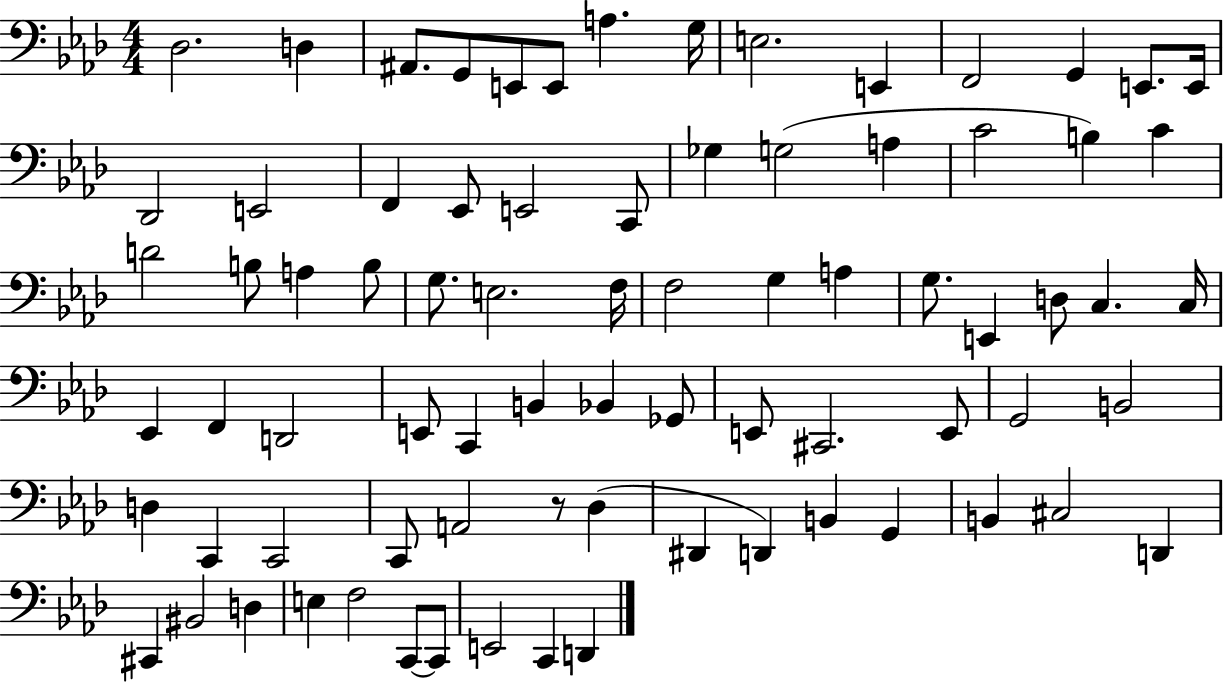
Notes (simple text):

Db3/h. D3/q A#2/e. G2/e E2/e E2/e A3/q. G3/s E3/h. E2/q F2/h G2/q E2/e. E2/s Db2/h E2/h F2/q Eb2/e E2/h C2/e Gb3/q G3/h A3/q C4/h B3/q C4/q D4/h B3/e A3/q B3/e G3/e. E3/h. F3/s F3/h G3/q A3/q G3/e. E2/q D3/e C3/q. C3/s Eb2/q F2/q D2/h E2/e C2/q B2/q Bb2/q Gb2/e E2/e C#2/h. E2/e G2/h B2/h D3/q C2/q C2/h C2/e A2/h R/e Db3/q D#2/q D2/q B2/q G2/q B2/q C#3/h D2/q C#2/q B#2/h D3/q E3/q F3/h C2/e C2/e E2/h C2/q D2/q